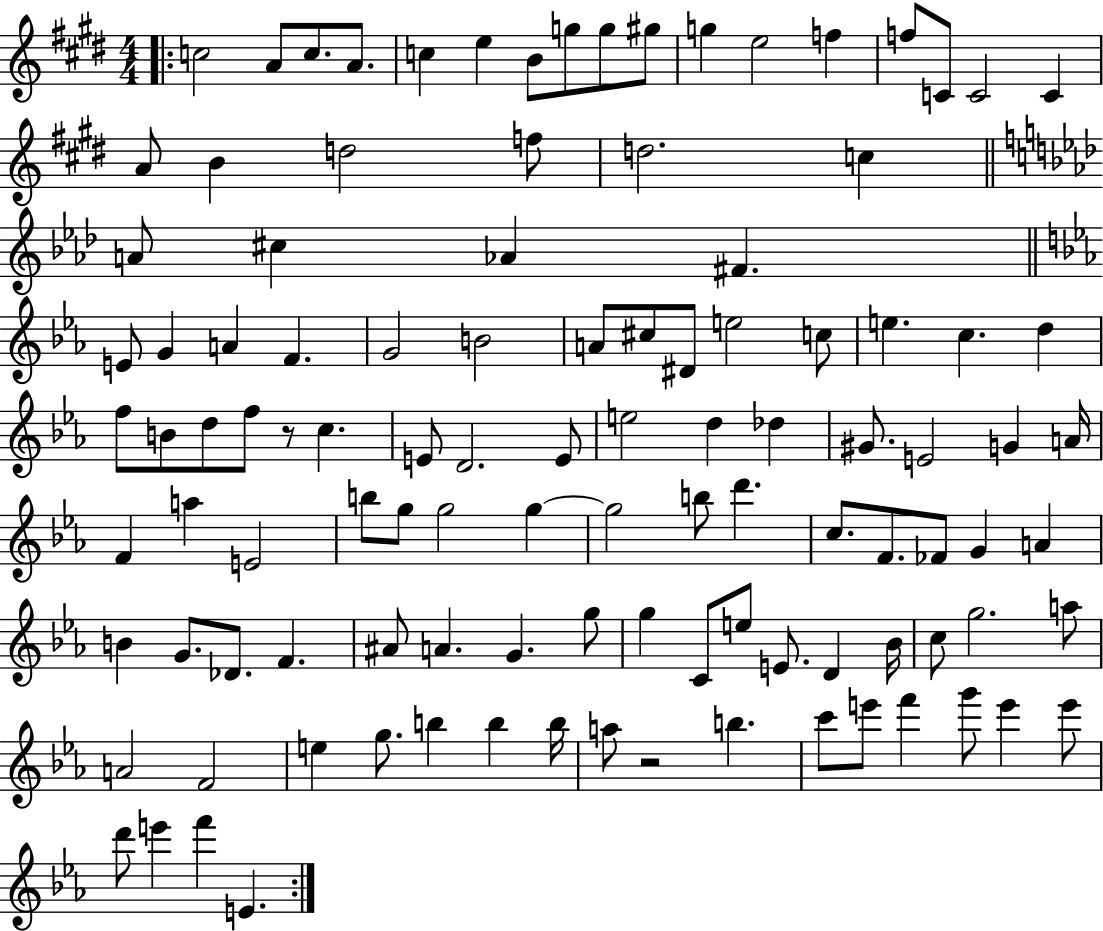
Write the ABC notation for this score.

X:1
T:
M:4/4
L:1/8
K:E
|: =c4 A =c3/2 A3/2 | =c2 e2 B =g =g ^g | =g2 e4 =f2 | =f =C =C4 =C2 |
A B2 =d4 =f | =d6 =c2 ||
K:Ab
=A ^c2 _A2 ^F3 ||
K:Cm
=E G2 =A2 F3 | G4 =B4 | =A ^c ^D =e4 =c | =e3 c3 d2 |
f =B d f z c3 | =E D6 =E | =e4 d2 _d2 | ^G3/2 =E4 =G2 =A/2 |
F2 =a2 =E4 | =b g g4 g2- | g4 =b d'3 | c3/2 F3/2 _F G2 =A2 |
=B2 G3/2 _D3/2 F3 | ^A =A3 G3 g | g2 C =e =E3/2 D2 B/2 | c g6 =a |
=A4 F4 | =e2 g3/2 =b2 =b2 =b/2 | =a z4 =b3 | c' =e' f'2 g' =e'2 =e' |
d' =e'2 f'2 =E3 :|